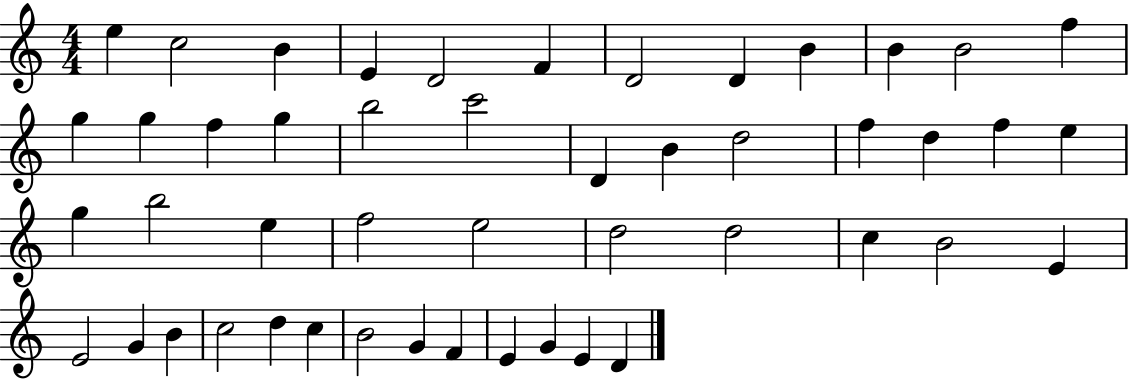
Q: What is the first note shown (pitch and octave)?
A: E5